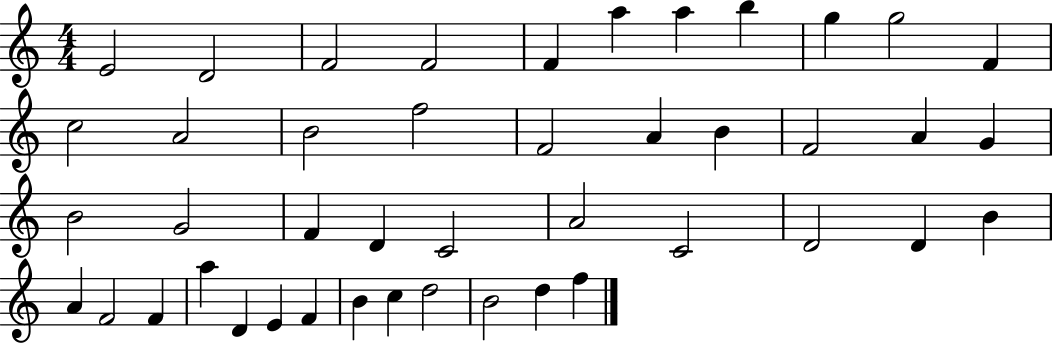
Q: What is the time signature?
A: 4/4